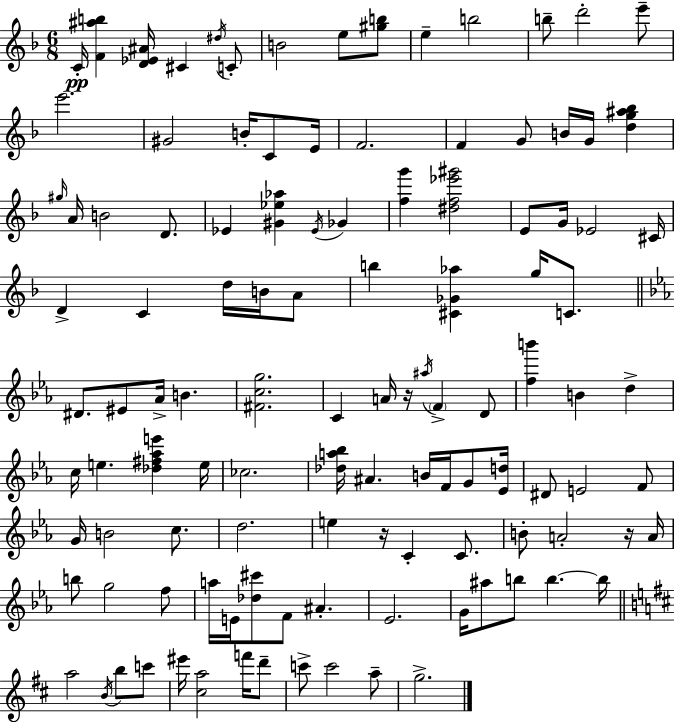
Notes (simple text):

C4/s [F4,A#5,B5]/q [D4,Eb4,A#4]/s C#4/q {D#5/s} C4/e B4/h E5/e [G#5,B5]/e E5/q B5/h B5/e D6/h E6/e E6/h. G#4/h B4/s C4/e E4/s F4/h. F4/q G4/e B4/s G4/s [D5,G5,A#5,Bb5]/q {G#5/s} A4/s B4/h D4/e. Eb4/q [G#4,Eb5,Ab5]/q {Eb4/s} Gb4/q [F5,G6]/q [D#5,F5,Eb6,G#6]/h E4/e G4/s Eb4/h C#4/s D4/q C4/q D5/s B4/s A4/e B5/q [C#4,Gb4,Ab5]/q G5/s C4/e. D#4/e. E#4/e Ab4/s B4/q. [F#4,C5,G5]/h. C4/q A4/s R/s {A#5/s} F4/q D4/e [F5,B6]/q B4/q D5/q C5/s E5/q. [Db5,F#5,Ab5,E6]/q E5/s Cb5/h. [Db5,A5,Bb5]/s A#4/q. B4/s F4/s G4/e [Eb4,D5]/s D#4/e E4/h F4/e G4/s B4/h C5/e. D5/h. E5/q R/s C4/q C4/e. B4/e A4/h R/s A4/s B5/e G5/h F5/e A5/s E4/s [Db5,C#6]/e F4/e A#4/q. Eb4/h. G4/s A#5/e B5/e B5/q. B5/s A5/h {B4/s} B5/e C6/e E#6/s [C#5,A5]/h F6/s D6/e C6/e C6/h A5/e G5/h.